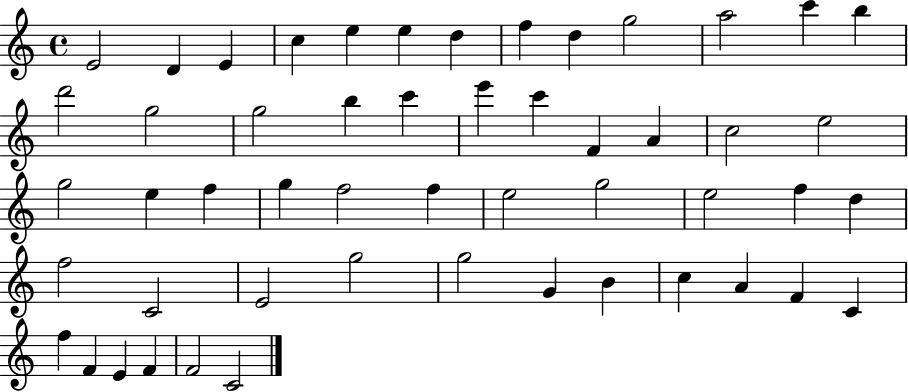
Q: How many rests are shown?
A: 0